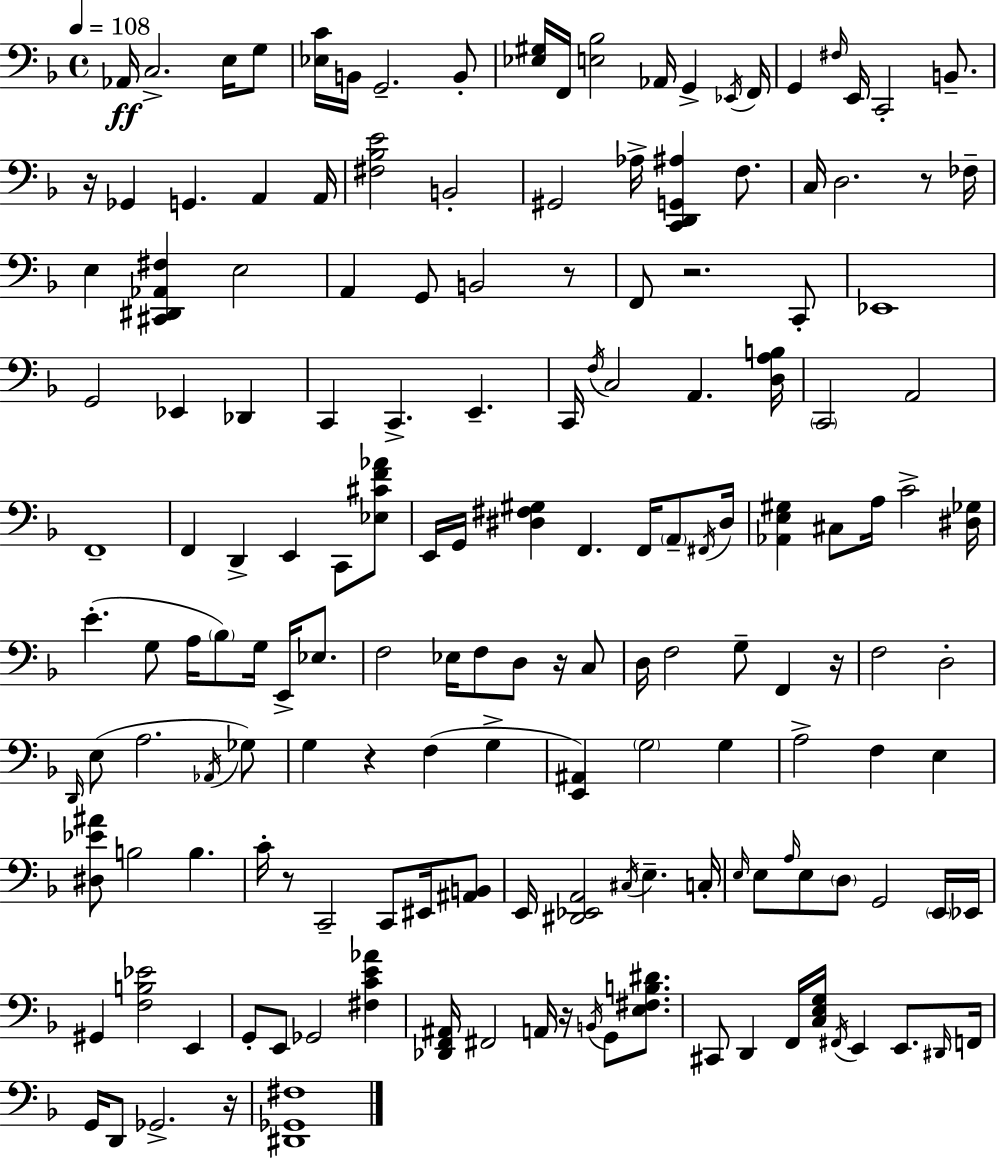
Ab2/s C3/h. E3/s G3/e [Eb3,C4]/s B2/s G2/h. B2/e [Eb3,G#3]/s F2/s [E3,Bb3]/h Ab2/s G2/q {Eb2/s} F2/s G2/q {F#3/s} E2/s C2/h B2/e. R/s Gb2/q G2/q. A2/q A2/s [F#3,Bb3,E4]/h B2/h G#2/h Ab3/s [C2,D2,G2,A#3]/q F3/e. C3/s D3/h. R/e Fb3/s E3/q [C#2,D#2,Ab2,F#3]/q E3/h A2/q G2/e B2/h R/e F2/e R/h. C2/e Eb2/w G2/h Eb2/q Db2/q C2/q C2/q. E2/q. C2/s {F3/s} C3/h A2/q. [D3,A3,B3]/s C2/h A2/h F2/w F2/q D2/q E2/q C2/e [Eb3,C#4,F4,Ab4]/e E2/s G2/s [D#3,F#3,G#3]/q F2/q. F2/s A2/e {F#2/s} D#3/s [Ab2,E3,G#3]/q C#3/e A3/s C4/h [D#3,Gb3]/s E4/q. G3/e A3/s Bb3/e G3/s E2/s Eb3/e. F3/h Eb3/s F3/e D3/e R/s C3/e D3/s F3/h G3/e F2/q R/s F3/h D3/h {D2/s} E3/e A3/h. {Ab2/s} Gb3/e G3/q R/q F3/q G3/q [E2,A#2]/q G3/h G3/q A3/h F3/q E3/q [D#3,Eb4,A#4]/e B3/h B3/q. C4/s R/e C2/h C2/e E#2/s [A#2,B2]/e E2/s [D#2,Eb2,A2]/h {C#3/s} E3/q. C3/s {E3/s} E3/e {A3/s} E3/e D3/e G2/h E2/s Eb2/s G#2/q [F3,B3,Eb4]/h E2/q G2/e E2/e Gb2/h [F#3,C4,E4,Ab4]/q [Db2,F2,A#2]/s F#2/h A2/s R/s {B2/s} G2/e [E3,F#3,B3,D#4]/e. C#2/e D2/q F2/s [C3,E3,G3]/s {F#2/s} E2/q E2/e. {D#2/s} F2/s G2/s D2/e Gb2/h. R/s [D#2,Gb2,F#3]/w